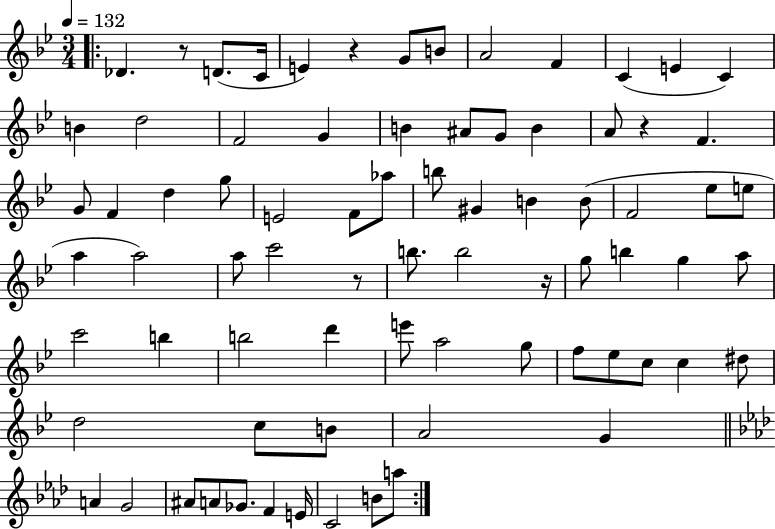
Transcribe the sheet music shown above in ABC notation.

X:1
T:
M:3/4
L:1/8
Q:1/4=132
K:Bb
|: _D3 z (=D3/2 C/2 | =E2) z2 G =B | A4 F2 | (C2 =E2 C2) |
=B2 d4 | F4 G2 | =B2 ^A G =B2 | A z2 F3 |
G F2 d2 g | =E4 F _a | =b ^G2 =B2 (=B | F4 e =e |
a2 a4) | a c'4 z | =b3/2 =b4 z/2 | g =b2 g2 a |
c'4 =b2 | =b4 d'2 | =e' a4 g | f e c c2 ^d |
d4 c =B | A4 G2 ||
K:Fm
=A2 G4 | ^A =A _G3/2 F2 =E/2 | C4 =B =a :|